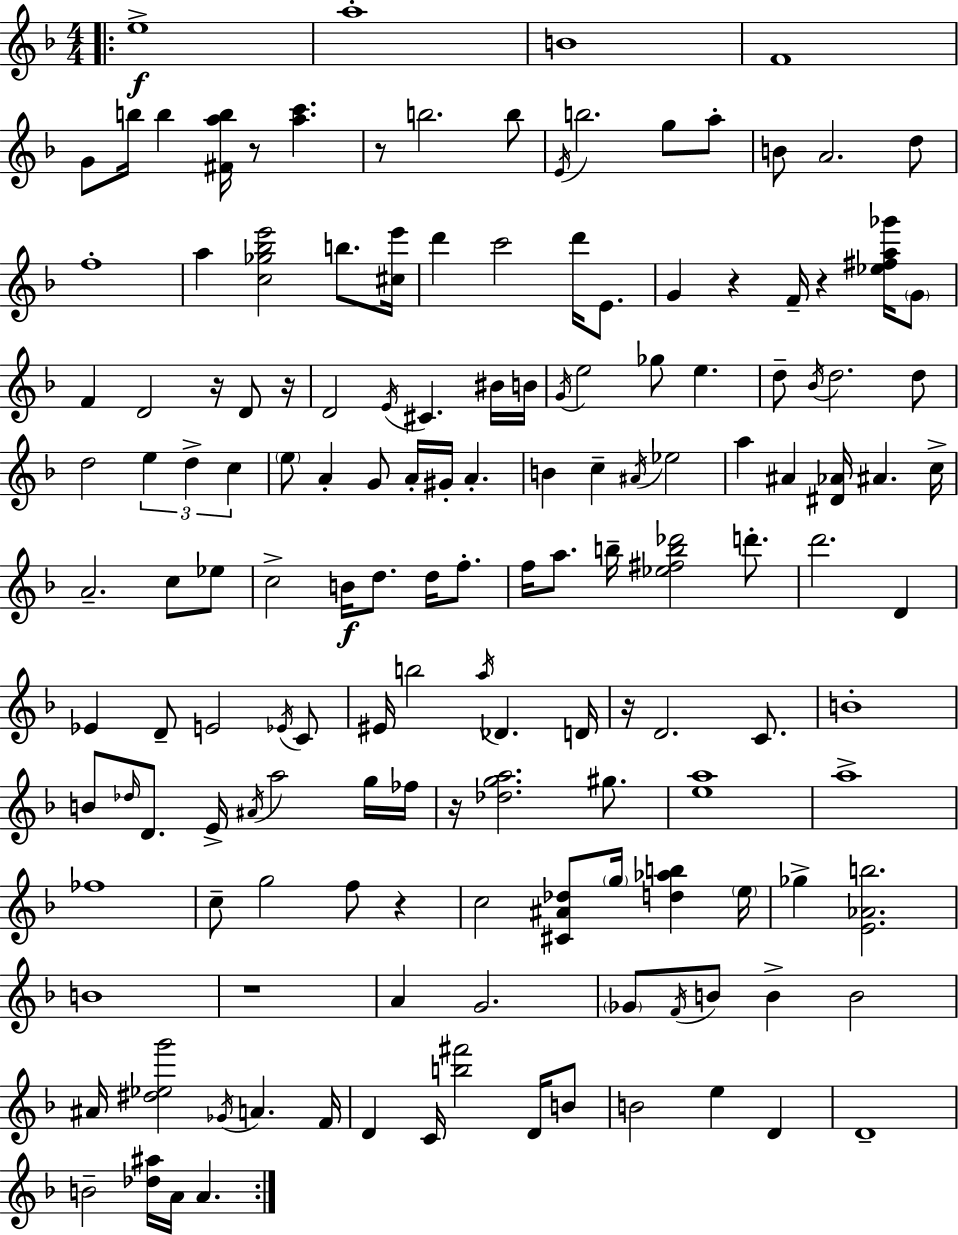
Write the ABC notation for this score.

X:1
T:
M:4/4
L:1/8
K:F
|: !f!!accent!e8 | .a8 | =B8 | F8 |
G =b/2 =b2 [^Fa=b]/2 z [ac']3 | z =b6 =b | {/E/2} =b6 g .a | =B A6 d |
.f8 | a2 [c_gbe']4 =b3/2 [^ce']/2 | d'2 c'4 d'/2 E3/2 | G2 z2 !tenuto!F/2 z2 [_e^fa_g']/2 =G |
F2 D4 z/2 D z/2 | D4 {/E/2} ^C3 ^B/2 =B/2 | {/G/2} e4 _g e3 | !tenuto!d {/B/2} d6 d |
d4 (3e2 !accent!d2 c2 | e .A2 G .A/2 .^G/2 .A3 | =B2 !tenuto!c2 {/^A/2} _e4 | a2 ^A2 [^D_A]/2 ^A3 !accent!c/2 |
!tenuto!A6 c _e | !accent!c4 !f!=B/2 d3/2 d/2 .f3/2 | f/2 a3/2 !tenuto!=b/2 [_e^f=b_d']4 .=d'3/2 | d'6 D2 |
_E2 !tenuto!D =E4 {/_E/2} C | ^E/2 =b4 {/a/2} _D3 =D/2 | z/2 D6 C3/2 | .=B8 |
=B {_d/2} =D3/2 !accent!E/2 {/^A/2} =a4 g/2 _f/2 | z/2 [_dga]6 ^g3/2 | [ea]8 | !accent!a8 |
_f8 | !tenuto!c g4 f z2 | c4 [^C^A_d] g/2 [=d_a=b]2 e/2 | !accent!_g2 [E_A=b]6 |
=B8 | z8 | A2 G6 | _G {/F/2} =B !accent!=B2 =B4 |
^A/2 [^d_eg']4 {/_G/2} =A3 F/2 | D2 C/2 [=b^f']4 D/2 =B | =B4 e2 D2 | !tenuto!D8 |
!tenuto!=B4 [_d^a]/2 =A/2 =A3 :|